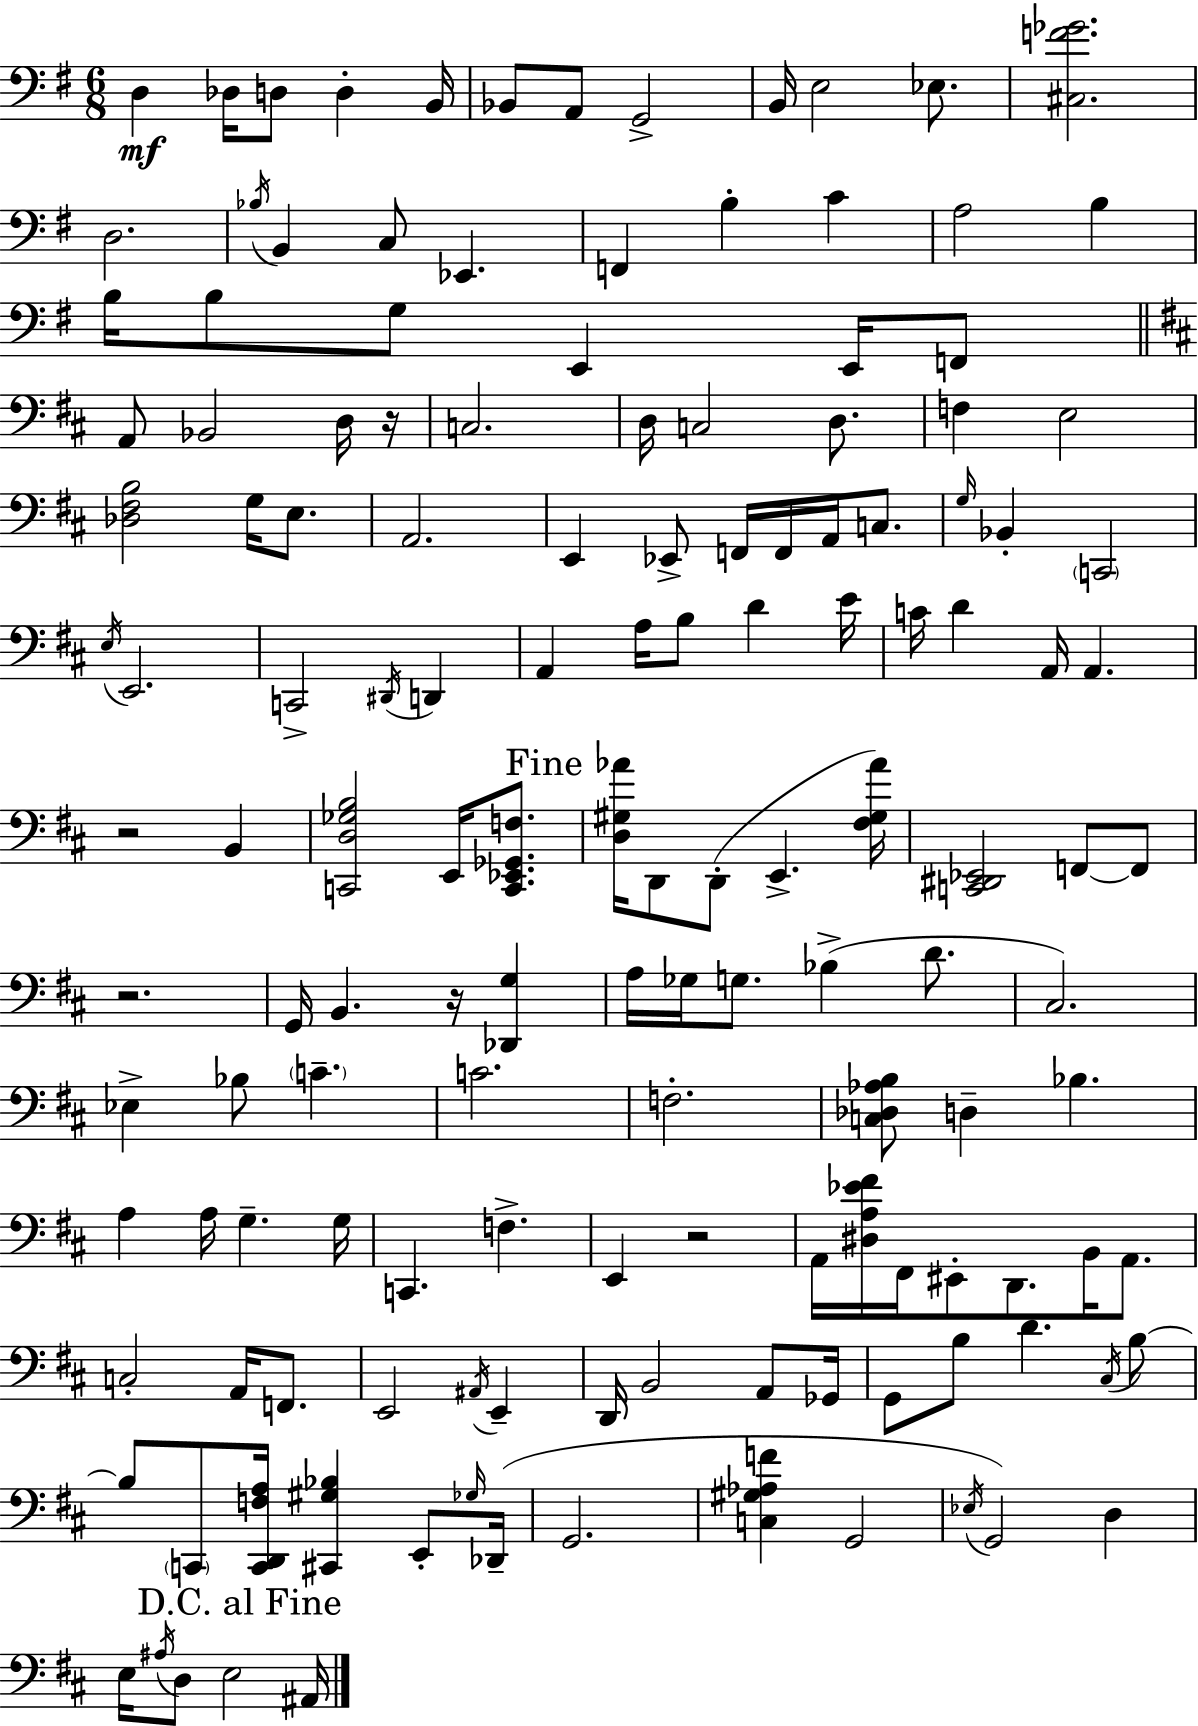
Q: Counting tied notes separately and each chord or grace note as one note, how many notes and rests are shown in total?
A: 145